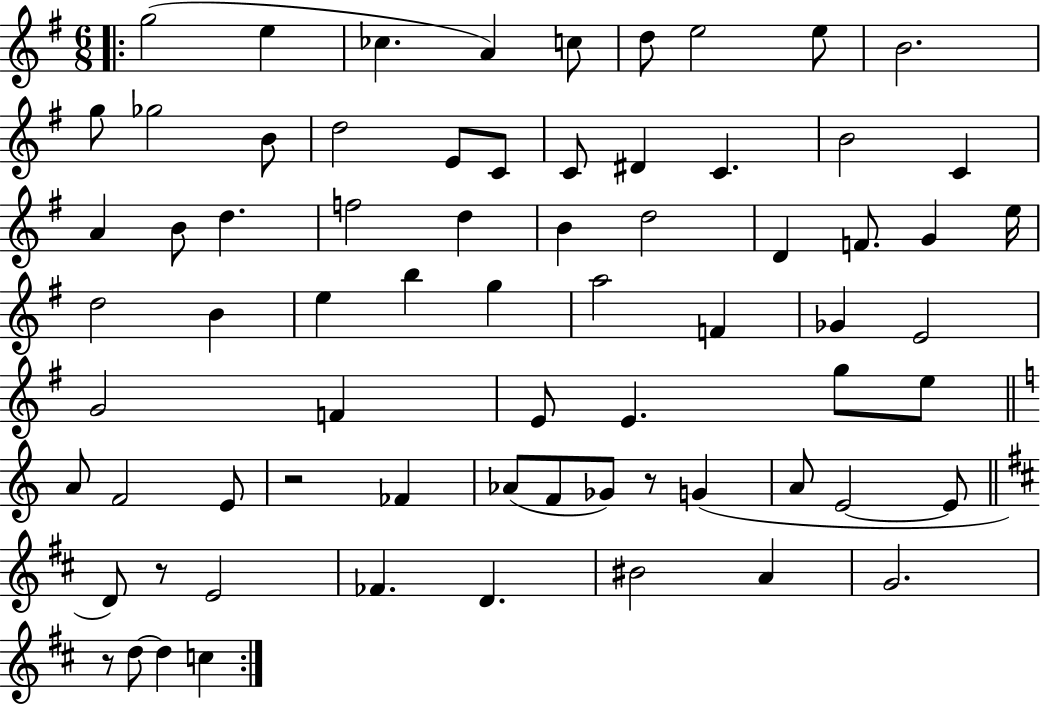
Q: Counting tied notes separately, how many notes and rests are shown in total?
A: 71